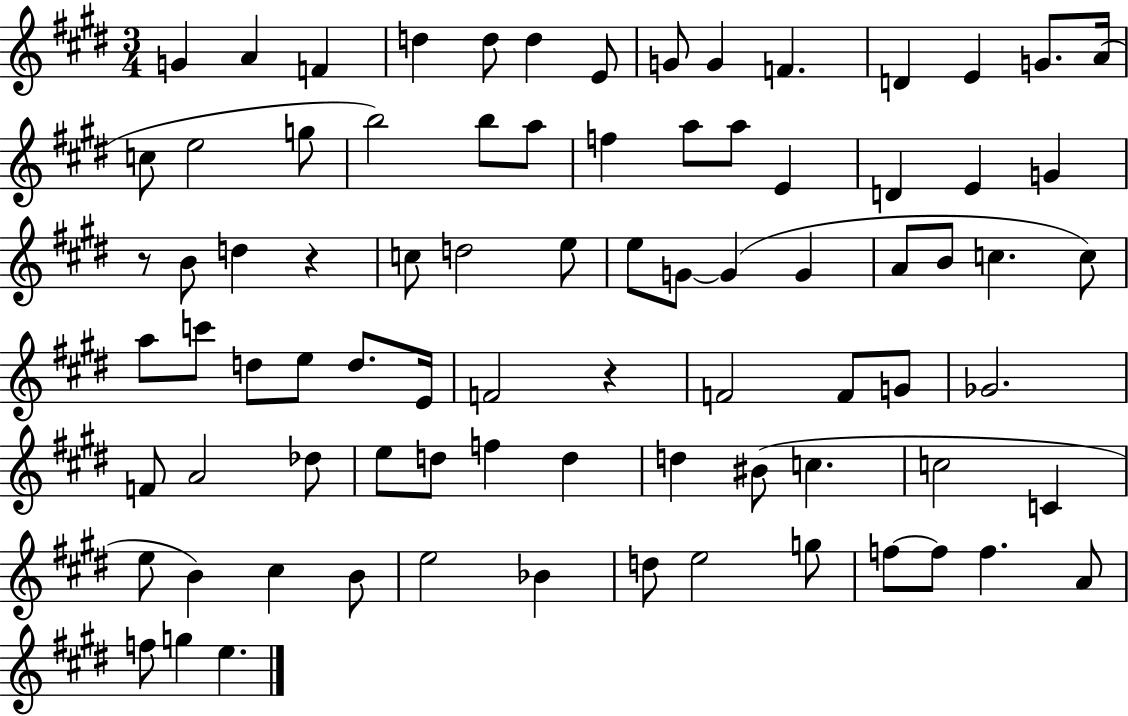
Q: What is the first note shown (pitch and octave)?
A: G4